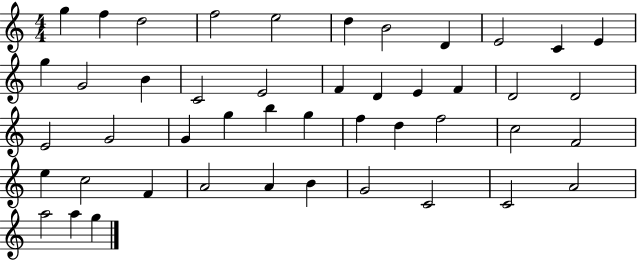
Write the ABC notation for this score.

X:1
T:
M:4/4
L:1/8
K:C
g2 f2 d4 | f4 e4 | d2 B4 D2 | E4 C2 E2 |
g2 G4 B2 | C4 E4 | F2 D2 E2 F2 | D4 D4 |
E4 G4 | G2 g2 b2 g2 | f2 d2 f4 | c4 F4 |
e2 c4 F2 | A4 A2 B2 | G4 C4 | C4 A4 |
a4 a2 g2 |]